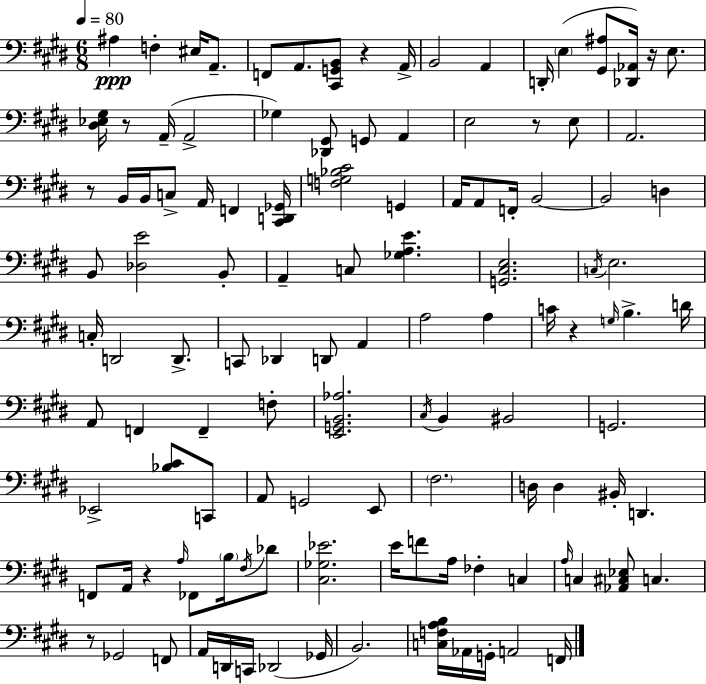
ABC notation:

X:1
T:
M:6/8
L:1/8
Q:1/4=80
K:E clef=bass
!ppp!^A,2 .=F,2 ^E,/2 !tenuto!=A,,3/2 | =F,, A,,3/2 [C,,=G,,B,,] z2 !accent!A,,/2 | B,,4 A,,2 | .=D,,/2 (E,2 [G,,^A,] [_D,,_A,,]/2) z/2 E,3/2 |
[D,_E,G,]/2 z (!tenuto!A,,/2 !accent!A,,4 | _G,2) [_D,,^G,,] =G,, A,,2 | E,4 z E, | A,,6 |
z B,,/2 B,,/2 !accent!=C, A,,/2 =F,,2 [^C,,=D,,_G,,]/2 | [=F,=G,_B,C]4 =G,,2 | A,,/2 A,, .=F,,/2 B,,4- | B,,4 =D,2 |
B,, [_D,E]4 .B,, | !tenuto!A,,2 =C, [_G,A,E]3 | [=G,,C,E,]6 | {/=C,/2} E,6 |
.=C,/2 =D,,4 !accent!=D,,3/2 | =C,, _D,,2 =D,, A,,2 | A,4 A,2 | =C/2 z2 {=G,/2} !accent!B,3 =D/2 |
A,, =F,,2 !tenuto!=F,,2 .=F, | [E,,=G,,B,,_A,]6 | {/C,/2} B,,2 ^B,,4 | =G,,6 |
!accent!_E,,4 [_B,C] =C,, | A,, =G,,4 E,, | F,6 | =D,/2 =D,2 .^B,,/2 =D,,3 |
=F,, A,,/2 z2 {A,/2} _F,, B,/2 {/^F,/2} _D | [C,_G,_E]6 | E/2 =F A,/2 ._F,2 =C,2 | {A,/2} =C,2 [_A,,^C,_E,] =C,3 |
z _G,,4 =F,, | A,,/2 =D,,/2 =C,,/2 (_D,,4 _G,,/2 | B,,6) | [=C,=F,A,B,]/2 _A,,/2 .=G,,/2 =A,,4 =F,,/2 |]